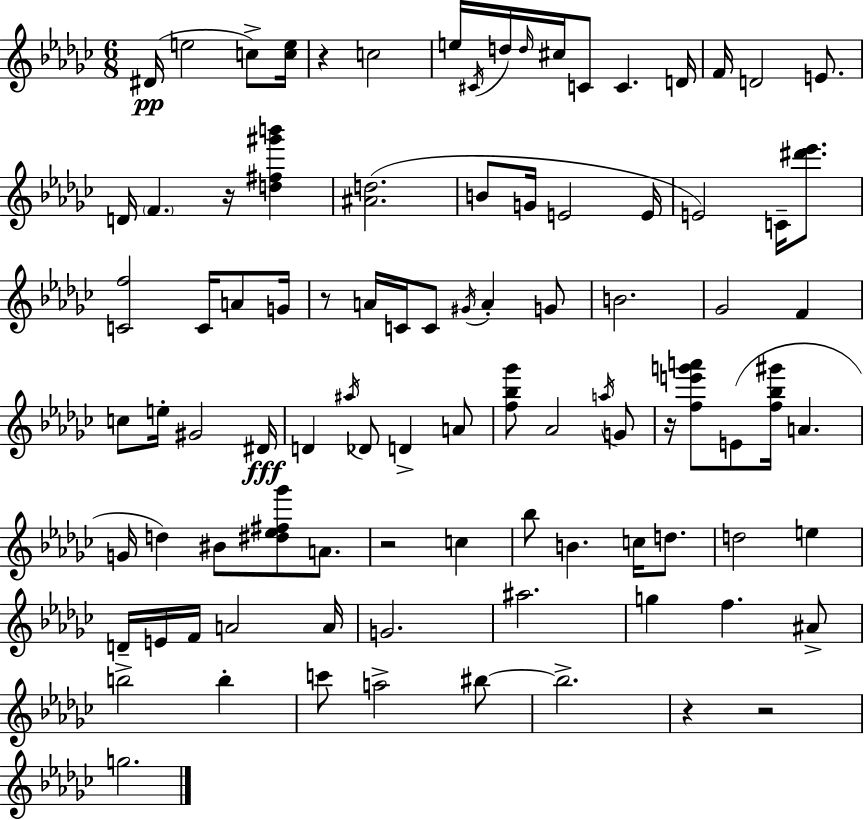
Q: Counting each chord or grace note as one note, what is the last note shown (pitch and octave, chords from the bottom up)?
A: G5